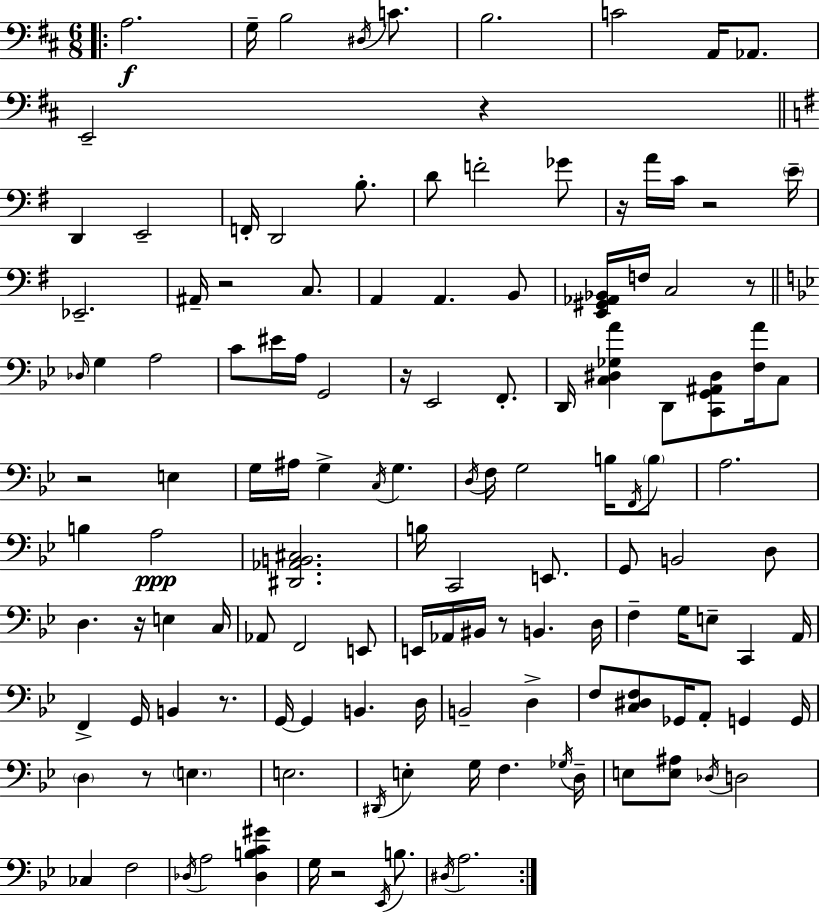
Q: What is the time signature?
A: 6/8